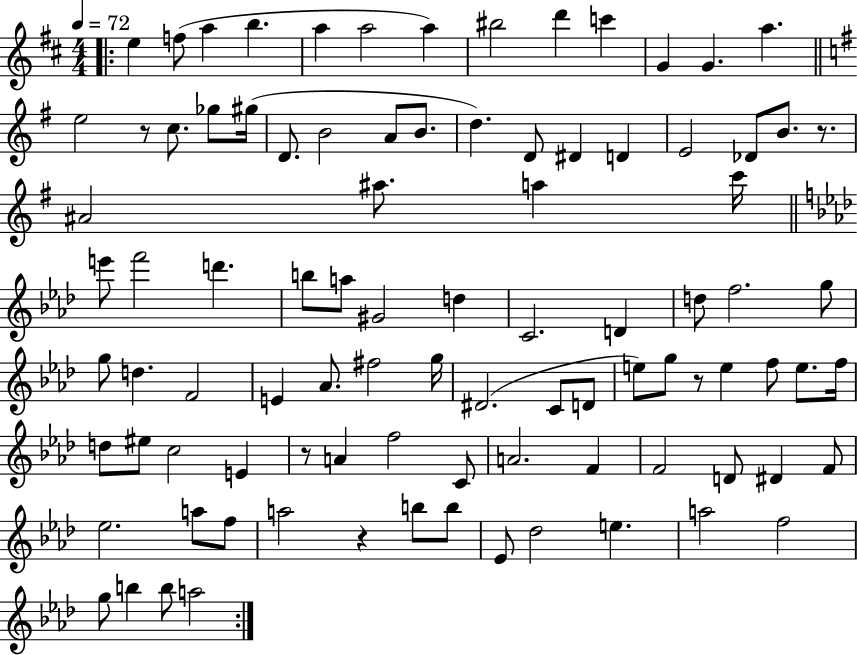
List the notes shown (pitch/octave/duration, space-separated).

E5/q F5/e A5/q B5/q. A5/q A5/h A5/q B#5/h D6/q C6/q G4/q G4/q. A5/q. E5/h R/e C5/e. Gb5/e G#5/s D4/e. B4/h A4/e B4/e. D5/q. D4/e D#4/q D4/q E4/h Db4/e B4/e. R/e. A#4/h A#5/e. A5/q C6/s E6/e F6/h D6/q. B5/e A5/e G#4/h D5/q C4/h. D4/q D5/e F5/h. G5/e G5/e D5/q. F4/h E4/q Ab4/e. F#5/h G5/s D#4/h. C4/e D4/e E5/e G5/e R/e E5/q F5/e E5/e. F5/s D5/e E#5/e C5/h E4/q R/e A4/q F5/h C4/e A4/h. F4/q F4/h D4/e D#4/q F4/e Eb5/h. A5/e F5/e A5/h R/q B5/e B5/e Eb4/e Db5/h E5/q. A5/h F5/h G5/e B5/q B5/e A5/h